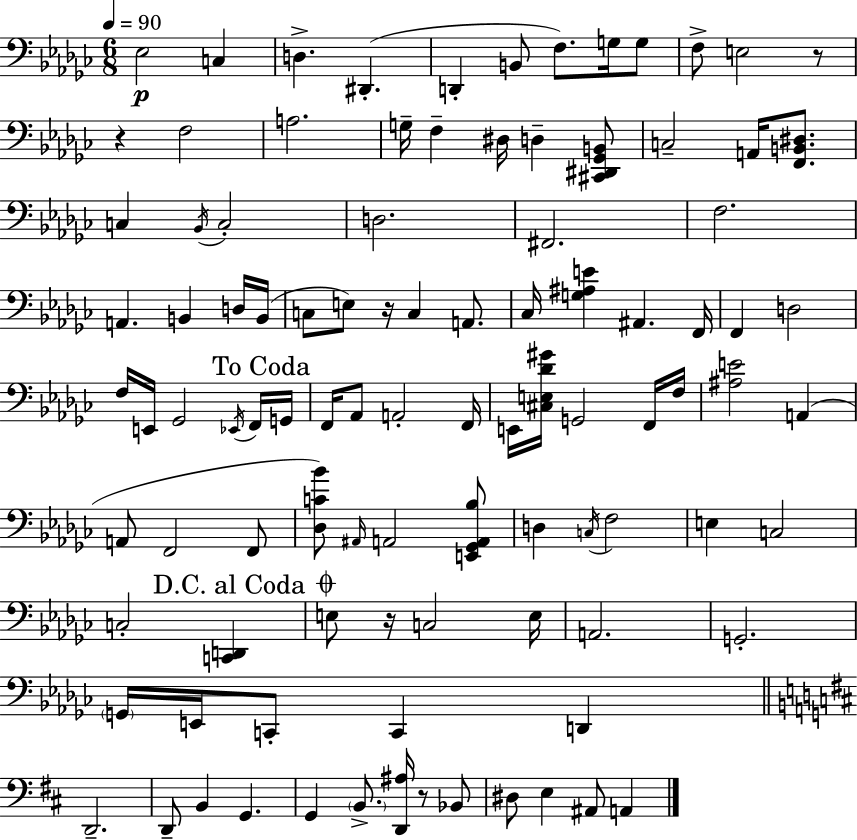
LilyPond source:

{
  \clef bass
  \numericTimeSignature
  \time 6/8
  \key ees \minor
  \tempo 4 = 90
  ees2\p c4 | d4.-> dis,4.-.( | d,4-. b,8 f8.) g16 g8 | f8-> e2 r8 | \break r4 f2 | a2. | g16-- f4-- dis16 d4-- <cis, dis, ges, b,>8 | c2-- a,16 <f, b, dis>8. | \break c4 \acciaccatura { bes,16 } c2-. | d2. | fis,2. | f2. | \break a,4. b,4 d16 b,16( | c8 e8) r16 c4 a,8. | ces16 <g ais e'>4 ais,4. f,16 | f,4 d2 | \break f16 e,16 ges,2 \acciaccatura { ees,16 } f,16 g,16 | \once \override Score.RehearsalMark.break-visibility = #begin-of-line-invisible \once \override Score.RehearsalMark.self-alignment-X = #RIGHT \mark "To Coda" f,16 aes,8 a,2-. f,16 | e,16 <cis e des' gis'>16 g,2 f,16 f16 | <ais e'>2 a,4( | \break a,8 f,2 f,8 | <des c' bes'>8) \grace { ais,16 } a,2 <e, ges, a, bes>8 | d4 \acciaccatura { c16 } f2 | e4 c2 | \break c2-. <c, d,>4 | \once \override Score.RehearsalMark.break-visibility = #begin-of-line-invisible \once \override Score.RehearsalMark.self-alignment-X = #RIGHT \mark "D.C. al Coda" <>^\markup { \musicglyph "scripts.coda" } e8 r16 c2 e16 | a,2. | g,2.-. | \break \parenthesize g,16 e,16 c,8-. c,4 d,4 | \bar "||" \break \key d \major d,2.-- | d,8-- b,4 g,4. | g,4 \parenthesize b,8.-> <d, ais>16 r8 bes,8 | dis8 e4 ais,8 a,4 | \break \bar "|."
}